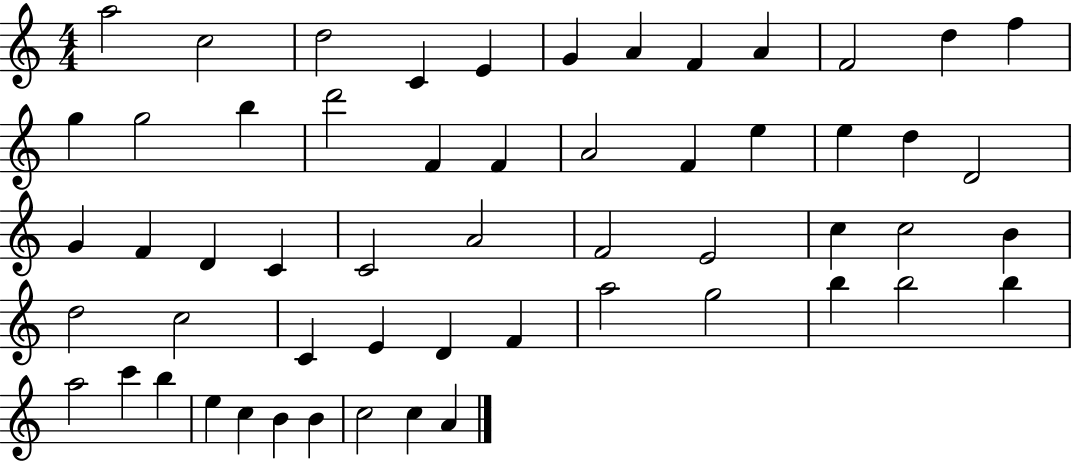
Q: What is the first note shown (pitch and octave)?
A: A5